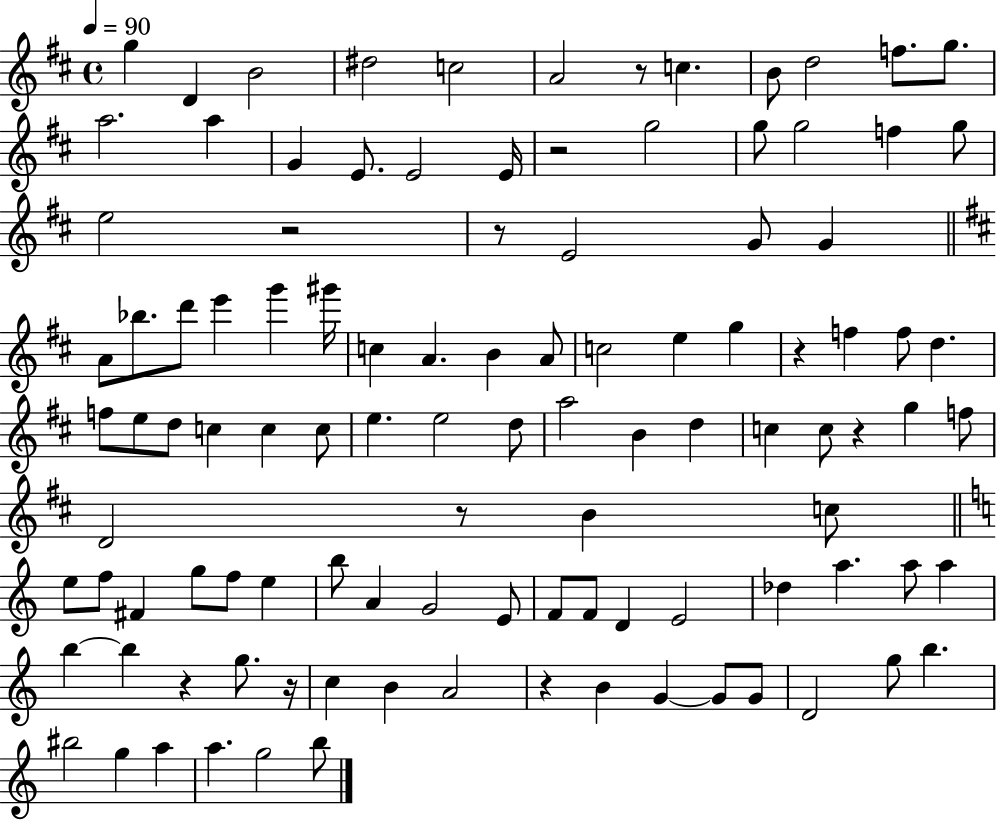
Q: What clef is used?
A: treble